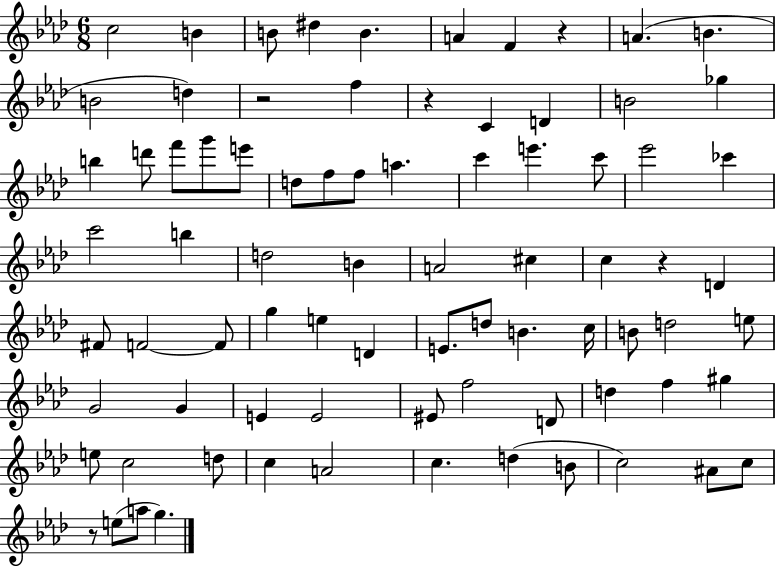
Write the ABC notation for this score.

X:1
T:
M:6/8
L:1/8
K:Ab
c4 =B2 | =B ^d2 =B3 | =A2 F2 z2 | (=A3 =B3 |
=B4 =d2) | z4 f2 | z2 C2 =D2 | =B4 _g2 |
=b2 =d' f' g' =e' | =d f f =a3 | c'2 =e'3 c' | e'4 _c'2 |
c'4 =b2 | =d4 =B2 | =A4 ^c2 | c2 z2 =D2 |
^F =F4- =F | g2 =e2 =D2 | =E3/2 =d =B3 c/2 | =B =d4 =e |
G4 G2 | =E2 =E4 | ^E f4 =D | =d2 f2 ^g2 |
=e c4 =d | c2 =A4 | c3 (=d2 =B | c4) ^A c |
z (=e =a g3) |]